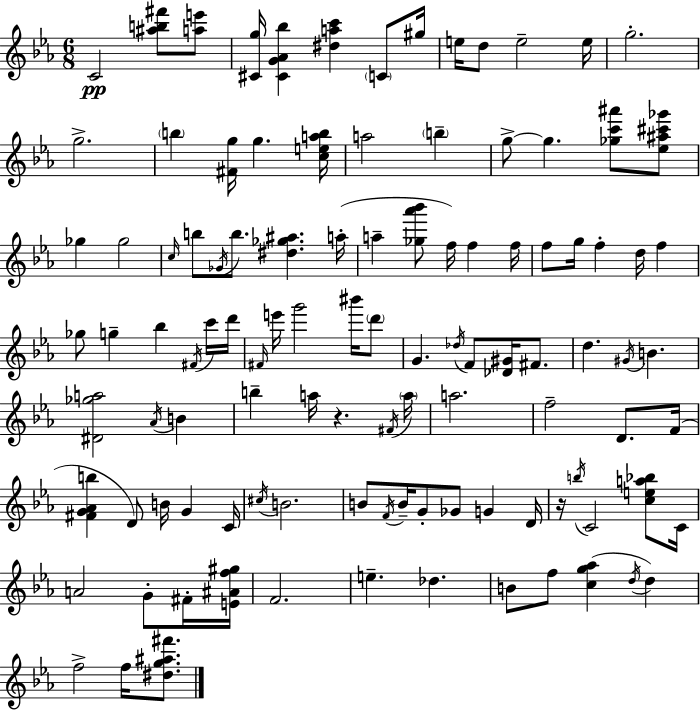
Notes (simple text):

C4/h [A#5,B5,F#6]/e [A5,E6]/e [C#4,G5]/s [C#4,G4,Ab4,Bb5]/q [D#5,A5,C6]/q C4/e G#5/s E5/s D5/e E5/h E5/s G5/h. G5/h. B5/q [F#4,G5]/s G5/q. [C5,E5,A5,B5]/s A5/h B5/q G5/e G5/q. [Gb5,C6,A#6]/e [Eb5,A#5,C#6,Gb6]/e Gb5/q Gb5/h {C5/s} B5/e {Gb4/s} B5/e. [D#5,Gb5,A#5]/q. A5/s A5/q [Gb5,Ab6,Bb6]/e F5/s F5/q F5/s F5/e G5/s F5/q D5/s F5/q Gb5/e G5/q Bb5/q {F#4/s} C6/s D6/s {F#4/s} E6/s G6/h B#6/s D6/e G4/q. {Db5/s} F4/e [Db4,G#4]/s F#4/e. D5/q. {G#4/s} B4/q. [D#4,Gb5,A5]/h {Ab4/s} B4/q B5/q A5/s R/q. {F#4/s} A5/s A5/h. F5/h D4/e. F4/s [F#4,G4,Ab4,B5]/q D4/e B4/s G4/q C4/s {C#5/s} B4/h. B4/e {F4/s} B4/s G4/e Gb4/e G4/q D4/s R/s {B5/s} C4/h [C5,E5,A5,Bb5]/e C4/s A4/h G4/e F#4/s [E4,A#4,F5,G#5]/s F4/h. E5/q. Db5/q. B4/e F5/e [C5,G5,Ab5]/q {D5/s} D5/q F5/h F5/s [D#5,G5,A#5,F#6]/e.